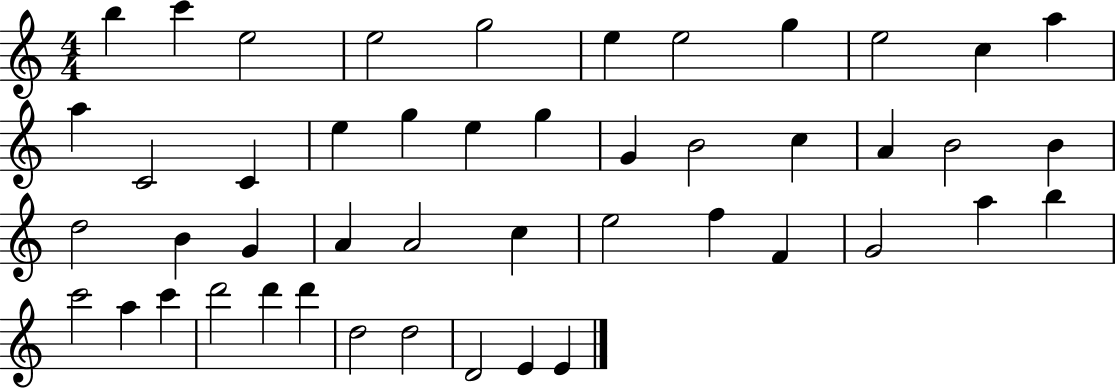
X:1
T:
M:4/4
L:1/8
K:C
b2 c'2 e4 | e4 g4 | e2 e4 g2 | e4 c2 a2 |
a2 C4 C2 | e2 g2 e2 g2 | G2 B4 c2 | A2 B4 B2 |
d4 B2 G2 | A2 A4 c2 | e4 f2 F2 | G4 a2 b2 |
c'4 a2 c'2 | d'4 d'2 d'2 | d4 d4 | D4 E2 E2 |]